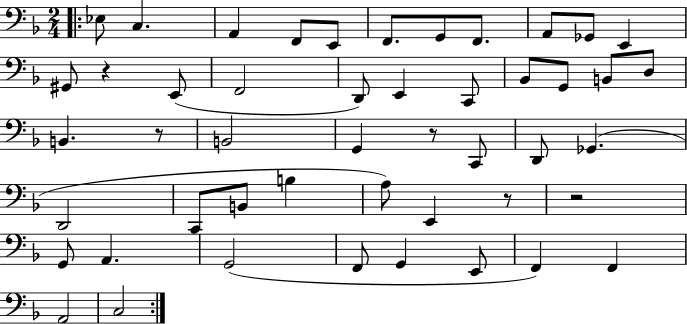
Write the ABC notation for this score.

X:1
T:
M:2/4
L:1/8
K:F clef=bass
|: _E, C,3 | A,,2 F,, E,, | F,,3/2 G,, F,,3/2 | A,, _G,, E,,2 |
^G,, z2 (E,, | F,,4 | D,,) E,,2 C,, | B,, G,, =B,, D, |
=B,,3 z | =B,,4 | G,,2 z C,, | D,, (_G,,3 |
D,,4 | C,, =B,, =B,2 | A,) E,,2 z | z4 |
G,, A,,3 | (G,,4 | F,, G,,2 E,, | F,,2) F,,2 |
A,,4 | C,4 :|